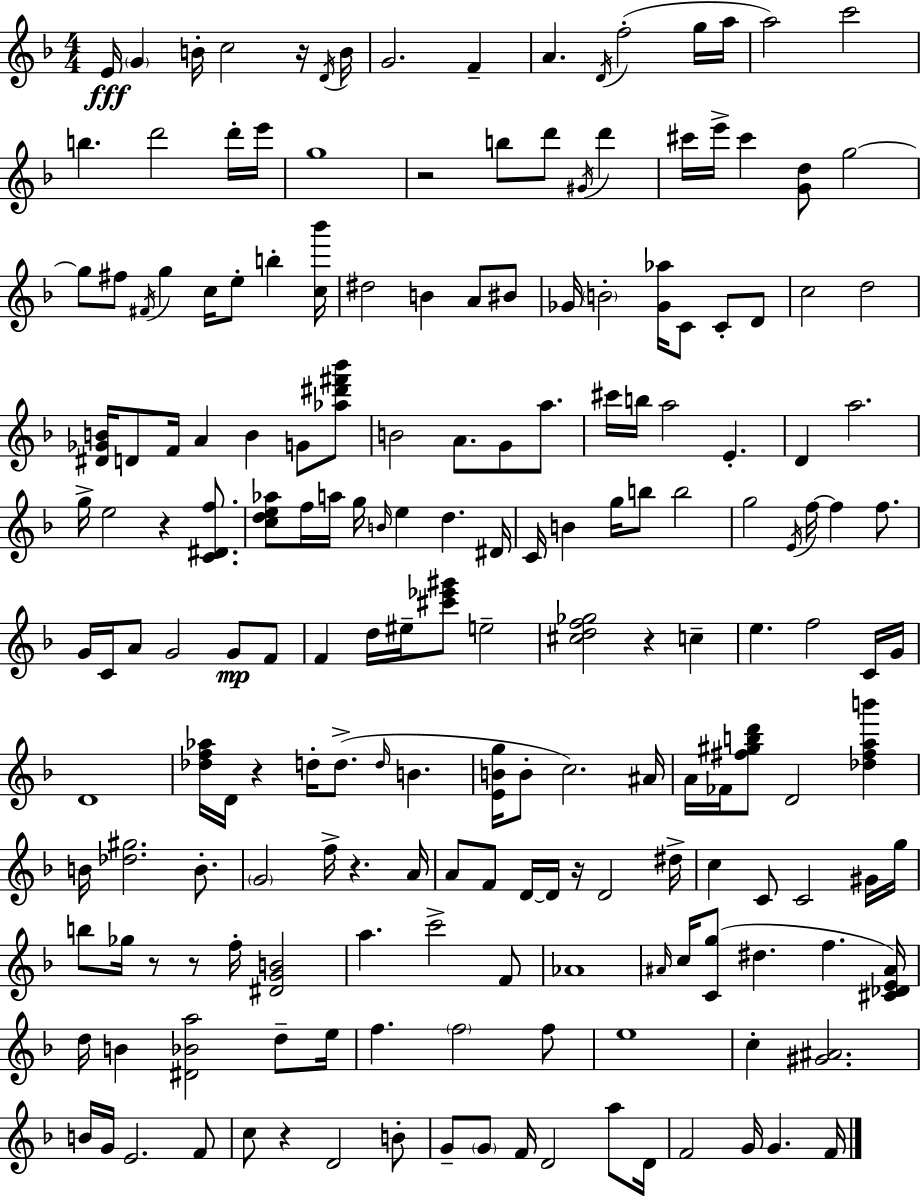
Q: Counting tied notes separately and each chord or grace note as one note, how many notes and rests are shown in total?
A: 189